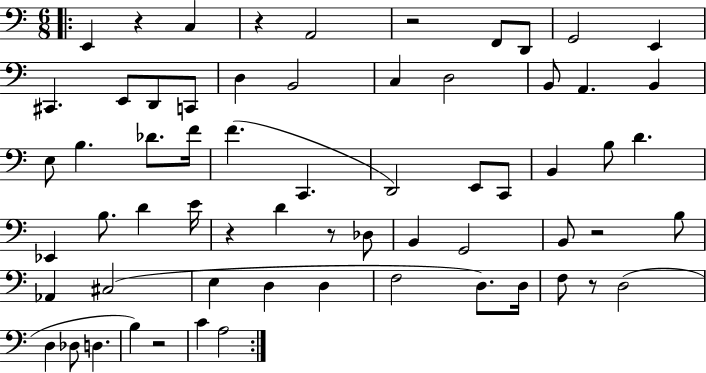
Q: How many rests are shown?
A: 8